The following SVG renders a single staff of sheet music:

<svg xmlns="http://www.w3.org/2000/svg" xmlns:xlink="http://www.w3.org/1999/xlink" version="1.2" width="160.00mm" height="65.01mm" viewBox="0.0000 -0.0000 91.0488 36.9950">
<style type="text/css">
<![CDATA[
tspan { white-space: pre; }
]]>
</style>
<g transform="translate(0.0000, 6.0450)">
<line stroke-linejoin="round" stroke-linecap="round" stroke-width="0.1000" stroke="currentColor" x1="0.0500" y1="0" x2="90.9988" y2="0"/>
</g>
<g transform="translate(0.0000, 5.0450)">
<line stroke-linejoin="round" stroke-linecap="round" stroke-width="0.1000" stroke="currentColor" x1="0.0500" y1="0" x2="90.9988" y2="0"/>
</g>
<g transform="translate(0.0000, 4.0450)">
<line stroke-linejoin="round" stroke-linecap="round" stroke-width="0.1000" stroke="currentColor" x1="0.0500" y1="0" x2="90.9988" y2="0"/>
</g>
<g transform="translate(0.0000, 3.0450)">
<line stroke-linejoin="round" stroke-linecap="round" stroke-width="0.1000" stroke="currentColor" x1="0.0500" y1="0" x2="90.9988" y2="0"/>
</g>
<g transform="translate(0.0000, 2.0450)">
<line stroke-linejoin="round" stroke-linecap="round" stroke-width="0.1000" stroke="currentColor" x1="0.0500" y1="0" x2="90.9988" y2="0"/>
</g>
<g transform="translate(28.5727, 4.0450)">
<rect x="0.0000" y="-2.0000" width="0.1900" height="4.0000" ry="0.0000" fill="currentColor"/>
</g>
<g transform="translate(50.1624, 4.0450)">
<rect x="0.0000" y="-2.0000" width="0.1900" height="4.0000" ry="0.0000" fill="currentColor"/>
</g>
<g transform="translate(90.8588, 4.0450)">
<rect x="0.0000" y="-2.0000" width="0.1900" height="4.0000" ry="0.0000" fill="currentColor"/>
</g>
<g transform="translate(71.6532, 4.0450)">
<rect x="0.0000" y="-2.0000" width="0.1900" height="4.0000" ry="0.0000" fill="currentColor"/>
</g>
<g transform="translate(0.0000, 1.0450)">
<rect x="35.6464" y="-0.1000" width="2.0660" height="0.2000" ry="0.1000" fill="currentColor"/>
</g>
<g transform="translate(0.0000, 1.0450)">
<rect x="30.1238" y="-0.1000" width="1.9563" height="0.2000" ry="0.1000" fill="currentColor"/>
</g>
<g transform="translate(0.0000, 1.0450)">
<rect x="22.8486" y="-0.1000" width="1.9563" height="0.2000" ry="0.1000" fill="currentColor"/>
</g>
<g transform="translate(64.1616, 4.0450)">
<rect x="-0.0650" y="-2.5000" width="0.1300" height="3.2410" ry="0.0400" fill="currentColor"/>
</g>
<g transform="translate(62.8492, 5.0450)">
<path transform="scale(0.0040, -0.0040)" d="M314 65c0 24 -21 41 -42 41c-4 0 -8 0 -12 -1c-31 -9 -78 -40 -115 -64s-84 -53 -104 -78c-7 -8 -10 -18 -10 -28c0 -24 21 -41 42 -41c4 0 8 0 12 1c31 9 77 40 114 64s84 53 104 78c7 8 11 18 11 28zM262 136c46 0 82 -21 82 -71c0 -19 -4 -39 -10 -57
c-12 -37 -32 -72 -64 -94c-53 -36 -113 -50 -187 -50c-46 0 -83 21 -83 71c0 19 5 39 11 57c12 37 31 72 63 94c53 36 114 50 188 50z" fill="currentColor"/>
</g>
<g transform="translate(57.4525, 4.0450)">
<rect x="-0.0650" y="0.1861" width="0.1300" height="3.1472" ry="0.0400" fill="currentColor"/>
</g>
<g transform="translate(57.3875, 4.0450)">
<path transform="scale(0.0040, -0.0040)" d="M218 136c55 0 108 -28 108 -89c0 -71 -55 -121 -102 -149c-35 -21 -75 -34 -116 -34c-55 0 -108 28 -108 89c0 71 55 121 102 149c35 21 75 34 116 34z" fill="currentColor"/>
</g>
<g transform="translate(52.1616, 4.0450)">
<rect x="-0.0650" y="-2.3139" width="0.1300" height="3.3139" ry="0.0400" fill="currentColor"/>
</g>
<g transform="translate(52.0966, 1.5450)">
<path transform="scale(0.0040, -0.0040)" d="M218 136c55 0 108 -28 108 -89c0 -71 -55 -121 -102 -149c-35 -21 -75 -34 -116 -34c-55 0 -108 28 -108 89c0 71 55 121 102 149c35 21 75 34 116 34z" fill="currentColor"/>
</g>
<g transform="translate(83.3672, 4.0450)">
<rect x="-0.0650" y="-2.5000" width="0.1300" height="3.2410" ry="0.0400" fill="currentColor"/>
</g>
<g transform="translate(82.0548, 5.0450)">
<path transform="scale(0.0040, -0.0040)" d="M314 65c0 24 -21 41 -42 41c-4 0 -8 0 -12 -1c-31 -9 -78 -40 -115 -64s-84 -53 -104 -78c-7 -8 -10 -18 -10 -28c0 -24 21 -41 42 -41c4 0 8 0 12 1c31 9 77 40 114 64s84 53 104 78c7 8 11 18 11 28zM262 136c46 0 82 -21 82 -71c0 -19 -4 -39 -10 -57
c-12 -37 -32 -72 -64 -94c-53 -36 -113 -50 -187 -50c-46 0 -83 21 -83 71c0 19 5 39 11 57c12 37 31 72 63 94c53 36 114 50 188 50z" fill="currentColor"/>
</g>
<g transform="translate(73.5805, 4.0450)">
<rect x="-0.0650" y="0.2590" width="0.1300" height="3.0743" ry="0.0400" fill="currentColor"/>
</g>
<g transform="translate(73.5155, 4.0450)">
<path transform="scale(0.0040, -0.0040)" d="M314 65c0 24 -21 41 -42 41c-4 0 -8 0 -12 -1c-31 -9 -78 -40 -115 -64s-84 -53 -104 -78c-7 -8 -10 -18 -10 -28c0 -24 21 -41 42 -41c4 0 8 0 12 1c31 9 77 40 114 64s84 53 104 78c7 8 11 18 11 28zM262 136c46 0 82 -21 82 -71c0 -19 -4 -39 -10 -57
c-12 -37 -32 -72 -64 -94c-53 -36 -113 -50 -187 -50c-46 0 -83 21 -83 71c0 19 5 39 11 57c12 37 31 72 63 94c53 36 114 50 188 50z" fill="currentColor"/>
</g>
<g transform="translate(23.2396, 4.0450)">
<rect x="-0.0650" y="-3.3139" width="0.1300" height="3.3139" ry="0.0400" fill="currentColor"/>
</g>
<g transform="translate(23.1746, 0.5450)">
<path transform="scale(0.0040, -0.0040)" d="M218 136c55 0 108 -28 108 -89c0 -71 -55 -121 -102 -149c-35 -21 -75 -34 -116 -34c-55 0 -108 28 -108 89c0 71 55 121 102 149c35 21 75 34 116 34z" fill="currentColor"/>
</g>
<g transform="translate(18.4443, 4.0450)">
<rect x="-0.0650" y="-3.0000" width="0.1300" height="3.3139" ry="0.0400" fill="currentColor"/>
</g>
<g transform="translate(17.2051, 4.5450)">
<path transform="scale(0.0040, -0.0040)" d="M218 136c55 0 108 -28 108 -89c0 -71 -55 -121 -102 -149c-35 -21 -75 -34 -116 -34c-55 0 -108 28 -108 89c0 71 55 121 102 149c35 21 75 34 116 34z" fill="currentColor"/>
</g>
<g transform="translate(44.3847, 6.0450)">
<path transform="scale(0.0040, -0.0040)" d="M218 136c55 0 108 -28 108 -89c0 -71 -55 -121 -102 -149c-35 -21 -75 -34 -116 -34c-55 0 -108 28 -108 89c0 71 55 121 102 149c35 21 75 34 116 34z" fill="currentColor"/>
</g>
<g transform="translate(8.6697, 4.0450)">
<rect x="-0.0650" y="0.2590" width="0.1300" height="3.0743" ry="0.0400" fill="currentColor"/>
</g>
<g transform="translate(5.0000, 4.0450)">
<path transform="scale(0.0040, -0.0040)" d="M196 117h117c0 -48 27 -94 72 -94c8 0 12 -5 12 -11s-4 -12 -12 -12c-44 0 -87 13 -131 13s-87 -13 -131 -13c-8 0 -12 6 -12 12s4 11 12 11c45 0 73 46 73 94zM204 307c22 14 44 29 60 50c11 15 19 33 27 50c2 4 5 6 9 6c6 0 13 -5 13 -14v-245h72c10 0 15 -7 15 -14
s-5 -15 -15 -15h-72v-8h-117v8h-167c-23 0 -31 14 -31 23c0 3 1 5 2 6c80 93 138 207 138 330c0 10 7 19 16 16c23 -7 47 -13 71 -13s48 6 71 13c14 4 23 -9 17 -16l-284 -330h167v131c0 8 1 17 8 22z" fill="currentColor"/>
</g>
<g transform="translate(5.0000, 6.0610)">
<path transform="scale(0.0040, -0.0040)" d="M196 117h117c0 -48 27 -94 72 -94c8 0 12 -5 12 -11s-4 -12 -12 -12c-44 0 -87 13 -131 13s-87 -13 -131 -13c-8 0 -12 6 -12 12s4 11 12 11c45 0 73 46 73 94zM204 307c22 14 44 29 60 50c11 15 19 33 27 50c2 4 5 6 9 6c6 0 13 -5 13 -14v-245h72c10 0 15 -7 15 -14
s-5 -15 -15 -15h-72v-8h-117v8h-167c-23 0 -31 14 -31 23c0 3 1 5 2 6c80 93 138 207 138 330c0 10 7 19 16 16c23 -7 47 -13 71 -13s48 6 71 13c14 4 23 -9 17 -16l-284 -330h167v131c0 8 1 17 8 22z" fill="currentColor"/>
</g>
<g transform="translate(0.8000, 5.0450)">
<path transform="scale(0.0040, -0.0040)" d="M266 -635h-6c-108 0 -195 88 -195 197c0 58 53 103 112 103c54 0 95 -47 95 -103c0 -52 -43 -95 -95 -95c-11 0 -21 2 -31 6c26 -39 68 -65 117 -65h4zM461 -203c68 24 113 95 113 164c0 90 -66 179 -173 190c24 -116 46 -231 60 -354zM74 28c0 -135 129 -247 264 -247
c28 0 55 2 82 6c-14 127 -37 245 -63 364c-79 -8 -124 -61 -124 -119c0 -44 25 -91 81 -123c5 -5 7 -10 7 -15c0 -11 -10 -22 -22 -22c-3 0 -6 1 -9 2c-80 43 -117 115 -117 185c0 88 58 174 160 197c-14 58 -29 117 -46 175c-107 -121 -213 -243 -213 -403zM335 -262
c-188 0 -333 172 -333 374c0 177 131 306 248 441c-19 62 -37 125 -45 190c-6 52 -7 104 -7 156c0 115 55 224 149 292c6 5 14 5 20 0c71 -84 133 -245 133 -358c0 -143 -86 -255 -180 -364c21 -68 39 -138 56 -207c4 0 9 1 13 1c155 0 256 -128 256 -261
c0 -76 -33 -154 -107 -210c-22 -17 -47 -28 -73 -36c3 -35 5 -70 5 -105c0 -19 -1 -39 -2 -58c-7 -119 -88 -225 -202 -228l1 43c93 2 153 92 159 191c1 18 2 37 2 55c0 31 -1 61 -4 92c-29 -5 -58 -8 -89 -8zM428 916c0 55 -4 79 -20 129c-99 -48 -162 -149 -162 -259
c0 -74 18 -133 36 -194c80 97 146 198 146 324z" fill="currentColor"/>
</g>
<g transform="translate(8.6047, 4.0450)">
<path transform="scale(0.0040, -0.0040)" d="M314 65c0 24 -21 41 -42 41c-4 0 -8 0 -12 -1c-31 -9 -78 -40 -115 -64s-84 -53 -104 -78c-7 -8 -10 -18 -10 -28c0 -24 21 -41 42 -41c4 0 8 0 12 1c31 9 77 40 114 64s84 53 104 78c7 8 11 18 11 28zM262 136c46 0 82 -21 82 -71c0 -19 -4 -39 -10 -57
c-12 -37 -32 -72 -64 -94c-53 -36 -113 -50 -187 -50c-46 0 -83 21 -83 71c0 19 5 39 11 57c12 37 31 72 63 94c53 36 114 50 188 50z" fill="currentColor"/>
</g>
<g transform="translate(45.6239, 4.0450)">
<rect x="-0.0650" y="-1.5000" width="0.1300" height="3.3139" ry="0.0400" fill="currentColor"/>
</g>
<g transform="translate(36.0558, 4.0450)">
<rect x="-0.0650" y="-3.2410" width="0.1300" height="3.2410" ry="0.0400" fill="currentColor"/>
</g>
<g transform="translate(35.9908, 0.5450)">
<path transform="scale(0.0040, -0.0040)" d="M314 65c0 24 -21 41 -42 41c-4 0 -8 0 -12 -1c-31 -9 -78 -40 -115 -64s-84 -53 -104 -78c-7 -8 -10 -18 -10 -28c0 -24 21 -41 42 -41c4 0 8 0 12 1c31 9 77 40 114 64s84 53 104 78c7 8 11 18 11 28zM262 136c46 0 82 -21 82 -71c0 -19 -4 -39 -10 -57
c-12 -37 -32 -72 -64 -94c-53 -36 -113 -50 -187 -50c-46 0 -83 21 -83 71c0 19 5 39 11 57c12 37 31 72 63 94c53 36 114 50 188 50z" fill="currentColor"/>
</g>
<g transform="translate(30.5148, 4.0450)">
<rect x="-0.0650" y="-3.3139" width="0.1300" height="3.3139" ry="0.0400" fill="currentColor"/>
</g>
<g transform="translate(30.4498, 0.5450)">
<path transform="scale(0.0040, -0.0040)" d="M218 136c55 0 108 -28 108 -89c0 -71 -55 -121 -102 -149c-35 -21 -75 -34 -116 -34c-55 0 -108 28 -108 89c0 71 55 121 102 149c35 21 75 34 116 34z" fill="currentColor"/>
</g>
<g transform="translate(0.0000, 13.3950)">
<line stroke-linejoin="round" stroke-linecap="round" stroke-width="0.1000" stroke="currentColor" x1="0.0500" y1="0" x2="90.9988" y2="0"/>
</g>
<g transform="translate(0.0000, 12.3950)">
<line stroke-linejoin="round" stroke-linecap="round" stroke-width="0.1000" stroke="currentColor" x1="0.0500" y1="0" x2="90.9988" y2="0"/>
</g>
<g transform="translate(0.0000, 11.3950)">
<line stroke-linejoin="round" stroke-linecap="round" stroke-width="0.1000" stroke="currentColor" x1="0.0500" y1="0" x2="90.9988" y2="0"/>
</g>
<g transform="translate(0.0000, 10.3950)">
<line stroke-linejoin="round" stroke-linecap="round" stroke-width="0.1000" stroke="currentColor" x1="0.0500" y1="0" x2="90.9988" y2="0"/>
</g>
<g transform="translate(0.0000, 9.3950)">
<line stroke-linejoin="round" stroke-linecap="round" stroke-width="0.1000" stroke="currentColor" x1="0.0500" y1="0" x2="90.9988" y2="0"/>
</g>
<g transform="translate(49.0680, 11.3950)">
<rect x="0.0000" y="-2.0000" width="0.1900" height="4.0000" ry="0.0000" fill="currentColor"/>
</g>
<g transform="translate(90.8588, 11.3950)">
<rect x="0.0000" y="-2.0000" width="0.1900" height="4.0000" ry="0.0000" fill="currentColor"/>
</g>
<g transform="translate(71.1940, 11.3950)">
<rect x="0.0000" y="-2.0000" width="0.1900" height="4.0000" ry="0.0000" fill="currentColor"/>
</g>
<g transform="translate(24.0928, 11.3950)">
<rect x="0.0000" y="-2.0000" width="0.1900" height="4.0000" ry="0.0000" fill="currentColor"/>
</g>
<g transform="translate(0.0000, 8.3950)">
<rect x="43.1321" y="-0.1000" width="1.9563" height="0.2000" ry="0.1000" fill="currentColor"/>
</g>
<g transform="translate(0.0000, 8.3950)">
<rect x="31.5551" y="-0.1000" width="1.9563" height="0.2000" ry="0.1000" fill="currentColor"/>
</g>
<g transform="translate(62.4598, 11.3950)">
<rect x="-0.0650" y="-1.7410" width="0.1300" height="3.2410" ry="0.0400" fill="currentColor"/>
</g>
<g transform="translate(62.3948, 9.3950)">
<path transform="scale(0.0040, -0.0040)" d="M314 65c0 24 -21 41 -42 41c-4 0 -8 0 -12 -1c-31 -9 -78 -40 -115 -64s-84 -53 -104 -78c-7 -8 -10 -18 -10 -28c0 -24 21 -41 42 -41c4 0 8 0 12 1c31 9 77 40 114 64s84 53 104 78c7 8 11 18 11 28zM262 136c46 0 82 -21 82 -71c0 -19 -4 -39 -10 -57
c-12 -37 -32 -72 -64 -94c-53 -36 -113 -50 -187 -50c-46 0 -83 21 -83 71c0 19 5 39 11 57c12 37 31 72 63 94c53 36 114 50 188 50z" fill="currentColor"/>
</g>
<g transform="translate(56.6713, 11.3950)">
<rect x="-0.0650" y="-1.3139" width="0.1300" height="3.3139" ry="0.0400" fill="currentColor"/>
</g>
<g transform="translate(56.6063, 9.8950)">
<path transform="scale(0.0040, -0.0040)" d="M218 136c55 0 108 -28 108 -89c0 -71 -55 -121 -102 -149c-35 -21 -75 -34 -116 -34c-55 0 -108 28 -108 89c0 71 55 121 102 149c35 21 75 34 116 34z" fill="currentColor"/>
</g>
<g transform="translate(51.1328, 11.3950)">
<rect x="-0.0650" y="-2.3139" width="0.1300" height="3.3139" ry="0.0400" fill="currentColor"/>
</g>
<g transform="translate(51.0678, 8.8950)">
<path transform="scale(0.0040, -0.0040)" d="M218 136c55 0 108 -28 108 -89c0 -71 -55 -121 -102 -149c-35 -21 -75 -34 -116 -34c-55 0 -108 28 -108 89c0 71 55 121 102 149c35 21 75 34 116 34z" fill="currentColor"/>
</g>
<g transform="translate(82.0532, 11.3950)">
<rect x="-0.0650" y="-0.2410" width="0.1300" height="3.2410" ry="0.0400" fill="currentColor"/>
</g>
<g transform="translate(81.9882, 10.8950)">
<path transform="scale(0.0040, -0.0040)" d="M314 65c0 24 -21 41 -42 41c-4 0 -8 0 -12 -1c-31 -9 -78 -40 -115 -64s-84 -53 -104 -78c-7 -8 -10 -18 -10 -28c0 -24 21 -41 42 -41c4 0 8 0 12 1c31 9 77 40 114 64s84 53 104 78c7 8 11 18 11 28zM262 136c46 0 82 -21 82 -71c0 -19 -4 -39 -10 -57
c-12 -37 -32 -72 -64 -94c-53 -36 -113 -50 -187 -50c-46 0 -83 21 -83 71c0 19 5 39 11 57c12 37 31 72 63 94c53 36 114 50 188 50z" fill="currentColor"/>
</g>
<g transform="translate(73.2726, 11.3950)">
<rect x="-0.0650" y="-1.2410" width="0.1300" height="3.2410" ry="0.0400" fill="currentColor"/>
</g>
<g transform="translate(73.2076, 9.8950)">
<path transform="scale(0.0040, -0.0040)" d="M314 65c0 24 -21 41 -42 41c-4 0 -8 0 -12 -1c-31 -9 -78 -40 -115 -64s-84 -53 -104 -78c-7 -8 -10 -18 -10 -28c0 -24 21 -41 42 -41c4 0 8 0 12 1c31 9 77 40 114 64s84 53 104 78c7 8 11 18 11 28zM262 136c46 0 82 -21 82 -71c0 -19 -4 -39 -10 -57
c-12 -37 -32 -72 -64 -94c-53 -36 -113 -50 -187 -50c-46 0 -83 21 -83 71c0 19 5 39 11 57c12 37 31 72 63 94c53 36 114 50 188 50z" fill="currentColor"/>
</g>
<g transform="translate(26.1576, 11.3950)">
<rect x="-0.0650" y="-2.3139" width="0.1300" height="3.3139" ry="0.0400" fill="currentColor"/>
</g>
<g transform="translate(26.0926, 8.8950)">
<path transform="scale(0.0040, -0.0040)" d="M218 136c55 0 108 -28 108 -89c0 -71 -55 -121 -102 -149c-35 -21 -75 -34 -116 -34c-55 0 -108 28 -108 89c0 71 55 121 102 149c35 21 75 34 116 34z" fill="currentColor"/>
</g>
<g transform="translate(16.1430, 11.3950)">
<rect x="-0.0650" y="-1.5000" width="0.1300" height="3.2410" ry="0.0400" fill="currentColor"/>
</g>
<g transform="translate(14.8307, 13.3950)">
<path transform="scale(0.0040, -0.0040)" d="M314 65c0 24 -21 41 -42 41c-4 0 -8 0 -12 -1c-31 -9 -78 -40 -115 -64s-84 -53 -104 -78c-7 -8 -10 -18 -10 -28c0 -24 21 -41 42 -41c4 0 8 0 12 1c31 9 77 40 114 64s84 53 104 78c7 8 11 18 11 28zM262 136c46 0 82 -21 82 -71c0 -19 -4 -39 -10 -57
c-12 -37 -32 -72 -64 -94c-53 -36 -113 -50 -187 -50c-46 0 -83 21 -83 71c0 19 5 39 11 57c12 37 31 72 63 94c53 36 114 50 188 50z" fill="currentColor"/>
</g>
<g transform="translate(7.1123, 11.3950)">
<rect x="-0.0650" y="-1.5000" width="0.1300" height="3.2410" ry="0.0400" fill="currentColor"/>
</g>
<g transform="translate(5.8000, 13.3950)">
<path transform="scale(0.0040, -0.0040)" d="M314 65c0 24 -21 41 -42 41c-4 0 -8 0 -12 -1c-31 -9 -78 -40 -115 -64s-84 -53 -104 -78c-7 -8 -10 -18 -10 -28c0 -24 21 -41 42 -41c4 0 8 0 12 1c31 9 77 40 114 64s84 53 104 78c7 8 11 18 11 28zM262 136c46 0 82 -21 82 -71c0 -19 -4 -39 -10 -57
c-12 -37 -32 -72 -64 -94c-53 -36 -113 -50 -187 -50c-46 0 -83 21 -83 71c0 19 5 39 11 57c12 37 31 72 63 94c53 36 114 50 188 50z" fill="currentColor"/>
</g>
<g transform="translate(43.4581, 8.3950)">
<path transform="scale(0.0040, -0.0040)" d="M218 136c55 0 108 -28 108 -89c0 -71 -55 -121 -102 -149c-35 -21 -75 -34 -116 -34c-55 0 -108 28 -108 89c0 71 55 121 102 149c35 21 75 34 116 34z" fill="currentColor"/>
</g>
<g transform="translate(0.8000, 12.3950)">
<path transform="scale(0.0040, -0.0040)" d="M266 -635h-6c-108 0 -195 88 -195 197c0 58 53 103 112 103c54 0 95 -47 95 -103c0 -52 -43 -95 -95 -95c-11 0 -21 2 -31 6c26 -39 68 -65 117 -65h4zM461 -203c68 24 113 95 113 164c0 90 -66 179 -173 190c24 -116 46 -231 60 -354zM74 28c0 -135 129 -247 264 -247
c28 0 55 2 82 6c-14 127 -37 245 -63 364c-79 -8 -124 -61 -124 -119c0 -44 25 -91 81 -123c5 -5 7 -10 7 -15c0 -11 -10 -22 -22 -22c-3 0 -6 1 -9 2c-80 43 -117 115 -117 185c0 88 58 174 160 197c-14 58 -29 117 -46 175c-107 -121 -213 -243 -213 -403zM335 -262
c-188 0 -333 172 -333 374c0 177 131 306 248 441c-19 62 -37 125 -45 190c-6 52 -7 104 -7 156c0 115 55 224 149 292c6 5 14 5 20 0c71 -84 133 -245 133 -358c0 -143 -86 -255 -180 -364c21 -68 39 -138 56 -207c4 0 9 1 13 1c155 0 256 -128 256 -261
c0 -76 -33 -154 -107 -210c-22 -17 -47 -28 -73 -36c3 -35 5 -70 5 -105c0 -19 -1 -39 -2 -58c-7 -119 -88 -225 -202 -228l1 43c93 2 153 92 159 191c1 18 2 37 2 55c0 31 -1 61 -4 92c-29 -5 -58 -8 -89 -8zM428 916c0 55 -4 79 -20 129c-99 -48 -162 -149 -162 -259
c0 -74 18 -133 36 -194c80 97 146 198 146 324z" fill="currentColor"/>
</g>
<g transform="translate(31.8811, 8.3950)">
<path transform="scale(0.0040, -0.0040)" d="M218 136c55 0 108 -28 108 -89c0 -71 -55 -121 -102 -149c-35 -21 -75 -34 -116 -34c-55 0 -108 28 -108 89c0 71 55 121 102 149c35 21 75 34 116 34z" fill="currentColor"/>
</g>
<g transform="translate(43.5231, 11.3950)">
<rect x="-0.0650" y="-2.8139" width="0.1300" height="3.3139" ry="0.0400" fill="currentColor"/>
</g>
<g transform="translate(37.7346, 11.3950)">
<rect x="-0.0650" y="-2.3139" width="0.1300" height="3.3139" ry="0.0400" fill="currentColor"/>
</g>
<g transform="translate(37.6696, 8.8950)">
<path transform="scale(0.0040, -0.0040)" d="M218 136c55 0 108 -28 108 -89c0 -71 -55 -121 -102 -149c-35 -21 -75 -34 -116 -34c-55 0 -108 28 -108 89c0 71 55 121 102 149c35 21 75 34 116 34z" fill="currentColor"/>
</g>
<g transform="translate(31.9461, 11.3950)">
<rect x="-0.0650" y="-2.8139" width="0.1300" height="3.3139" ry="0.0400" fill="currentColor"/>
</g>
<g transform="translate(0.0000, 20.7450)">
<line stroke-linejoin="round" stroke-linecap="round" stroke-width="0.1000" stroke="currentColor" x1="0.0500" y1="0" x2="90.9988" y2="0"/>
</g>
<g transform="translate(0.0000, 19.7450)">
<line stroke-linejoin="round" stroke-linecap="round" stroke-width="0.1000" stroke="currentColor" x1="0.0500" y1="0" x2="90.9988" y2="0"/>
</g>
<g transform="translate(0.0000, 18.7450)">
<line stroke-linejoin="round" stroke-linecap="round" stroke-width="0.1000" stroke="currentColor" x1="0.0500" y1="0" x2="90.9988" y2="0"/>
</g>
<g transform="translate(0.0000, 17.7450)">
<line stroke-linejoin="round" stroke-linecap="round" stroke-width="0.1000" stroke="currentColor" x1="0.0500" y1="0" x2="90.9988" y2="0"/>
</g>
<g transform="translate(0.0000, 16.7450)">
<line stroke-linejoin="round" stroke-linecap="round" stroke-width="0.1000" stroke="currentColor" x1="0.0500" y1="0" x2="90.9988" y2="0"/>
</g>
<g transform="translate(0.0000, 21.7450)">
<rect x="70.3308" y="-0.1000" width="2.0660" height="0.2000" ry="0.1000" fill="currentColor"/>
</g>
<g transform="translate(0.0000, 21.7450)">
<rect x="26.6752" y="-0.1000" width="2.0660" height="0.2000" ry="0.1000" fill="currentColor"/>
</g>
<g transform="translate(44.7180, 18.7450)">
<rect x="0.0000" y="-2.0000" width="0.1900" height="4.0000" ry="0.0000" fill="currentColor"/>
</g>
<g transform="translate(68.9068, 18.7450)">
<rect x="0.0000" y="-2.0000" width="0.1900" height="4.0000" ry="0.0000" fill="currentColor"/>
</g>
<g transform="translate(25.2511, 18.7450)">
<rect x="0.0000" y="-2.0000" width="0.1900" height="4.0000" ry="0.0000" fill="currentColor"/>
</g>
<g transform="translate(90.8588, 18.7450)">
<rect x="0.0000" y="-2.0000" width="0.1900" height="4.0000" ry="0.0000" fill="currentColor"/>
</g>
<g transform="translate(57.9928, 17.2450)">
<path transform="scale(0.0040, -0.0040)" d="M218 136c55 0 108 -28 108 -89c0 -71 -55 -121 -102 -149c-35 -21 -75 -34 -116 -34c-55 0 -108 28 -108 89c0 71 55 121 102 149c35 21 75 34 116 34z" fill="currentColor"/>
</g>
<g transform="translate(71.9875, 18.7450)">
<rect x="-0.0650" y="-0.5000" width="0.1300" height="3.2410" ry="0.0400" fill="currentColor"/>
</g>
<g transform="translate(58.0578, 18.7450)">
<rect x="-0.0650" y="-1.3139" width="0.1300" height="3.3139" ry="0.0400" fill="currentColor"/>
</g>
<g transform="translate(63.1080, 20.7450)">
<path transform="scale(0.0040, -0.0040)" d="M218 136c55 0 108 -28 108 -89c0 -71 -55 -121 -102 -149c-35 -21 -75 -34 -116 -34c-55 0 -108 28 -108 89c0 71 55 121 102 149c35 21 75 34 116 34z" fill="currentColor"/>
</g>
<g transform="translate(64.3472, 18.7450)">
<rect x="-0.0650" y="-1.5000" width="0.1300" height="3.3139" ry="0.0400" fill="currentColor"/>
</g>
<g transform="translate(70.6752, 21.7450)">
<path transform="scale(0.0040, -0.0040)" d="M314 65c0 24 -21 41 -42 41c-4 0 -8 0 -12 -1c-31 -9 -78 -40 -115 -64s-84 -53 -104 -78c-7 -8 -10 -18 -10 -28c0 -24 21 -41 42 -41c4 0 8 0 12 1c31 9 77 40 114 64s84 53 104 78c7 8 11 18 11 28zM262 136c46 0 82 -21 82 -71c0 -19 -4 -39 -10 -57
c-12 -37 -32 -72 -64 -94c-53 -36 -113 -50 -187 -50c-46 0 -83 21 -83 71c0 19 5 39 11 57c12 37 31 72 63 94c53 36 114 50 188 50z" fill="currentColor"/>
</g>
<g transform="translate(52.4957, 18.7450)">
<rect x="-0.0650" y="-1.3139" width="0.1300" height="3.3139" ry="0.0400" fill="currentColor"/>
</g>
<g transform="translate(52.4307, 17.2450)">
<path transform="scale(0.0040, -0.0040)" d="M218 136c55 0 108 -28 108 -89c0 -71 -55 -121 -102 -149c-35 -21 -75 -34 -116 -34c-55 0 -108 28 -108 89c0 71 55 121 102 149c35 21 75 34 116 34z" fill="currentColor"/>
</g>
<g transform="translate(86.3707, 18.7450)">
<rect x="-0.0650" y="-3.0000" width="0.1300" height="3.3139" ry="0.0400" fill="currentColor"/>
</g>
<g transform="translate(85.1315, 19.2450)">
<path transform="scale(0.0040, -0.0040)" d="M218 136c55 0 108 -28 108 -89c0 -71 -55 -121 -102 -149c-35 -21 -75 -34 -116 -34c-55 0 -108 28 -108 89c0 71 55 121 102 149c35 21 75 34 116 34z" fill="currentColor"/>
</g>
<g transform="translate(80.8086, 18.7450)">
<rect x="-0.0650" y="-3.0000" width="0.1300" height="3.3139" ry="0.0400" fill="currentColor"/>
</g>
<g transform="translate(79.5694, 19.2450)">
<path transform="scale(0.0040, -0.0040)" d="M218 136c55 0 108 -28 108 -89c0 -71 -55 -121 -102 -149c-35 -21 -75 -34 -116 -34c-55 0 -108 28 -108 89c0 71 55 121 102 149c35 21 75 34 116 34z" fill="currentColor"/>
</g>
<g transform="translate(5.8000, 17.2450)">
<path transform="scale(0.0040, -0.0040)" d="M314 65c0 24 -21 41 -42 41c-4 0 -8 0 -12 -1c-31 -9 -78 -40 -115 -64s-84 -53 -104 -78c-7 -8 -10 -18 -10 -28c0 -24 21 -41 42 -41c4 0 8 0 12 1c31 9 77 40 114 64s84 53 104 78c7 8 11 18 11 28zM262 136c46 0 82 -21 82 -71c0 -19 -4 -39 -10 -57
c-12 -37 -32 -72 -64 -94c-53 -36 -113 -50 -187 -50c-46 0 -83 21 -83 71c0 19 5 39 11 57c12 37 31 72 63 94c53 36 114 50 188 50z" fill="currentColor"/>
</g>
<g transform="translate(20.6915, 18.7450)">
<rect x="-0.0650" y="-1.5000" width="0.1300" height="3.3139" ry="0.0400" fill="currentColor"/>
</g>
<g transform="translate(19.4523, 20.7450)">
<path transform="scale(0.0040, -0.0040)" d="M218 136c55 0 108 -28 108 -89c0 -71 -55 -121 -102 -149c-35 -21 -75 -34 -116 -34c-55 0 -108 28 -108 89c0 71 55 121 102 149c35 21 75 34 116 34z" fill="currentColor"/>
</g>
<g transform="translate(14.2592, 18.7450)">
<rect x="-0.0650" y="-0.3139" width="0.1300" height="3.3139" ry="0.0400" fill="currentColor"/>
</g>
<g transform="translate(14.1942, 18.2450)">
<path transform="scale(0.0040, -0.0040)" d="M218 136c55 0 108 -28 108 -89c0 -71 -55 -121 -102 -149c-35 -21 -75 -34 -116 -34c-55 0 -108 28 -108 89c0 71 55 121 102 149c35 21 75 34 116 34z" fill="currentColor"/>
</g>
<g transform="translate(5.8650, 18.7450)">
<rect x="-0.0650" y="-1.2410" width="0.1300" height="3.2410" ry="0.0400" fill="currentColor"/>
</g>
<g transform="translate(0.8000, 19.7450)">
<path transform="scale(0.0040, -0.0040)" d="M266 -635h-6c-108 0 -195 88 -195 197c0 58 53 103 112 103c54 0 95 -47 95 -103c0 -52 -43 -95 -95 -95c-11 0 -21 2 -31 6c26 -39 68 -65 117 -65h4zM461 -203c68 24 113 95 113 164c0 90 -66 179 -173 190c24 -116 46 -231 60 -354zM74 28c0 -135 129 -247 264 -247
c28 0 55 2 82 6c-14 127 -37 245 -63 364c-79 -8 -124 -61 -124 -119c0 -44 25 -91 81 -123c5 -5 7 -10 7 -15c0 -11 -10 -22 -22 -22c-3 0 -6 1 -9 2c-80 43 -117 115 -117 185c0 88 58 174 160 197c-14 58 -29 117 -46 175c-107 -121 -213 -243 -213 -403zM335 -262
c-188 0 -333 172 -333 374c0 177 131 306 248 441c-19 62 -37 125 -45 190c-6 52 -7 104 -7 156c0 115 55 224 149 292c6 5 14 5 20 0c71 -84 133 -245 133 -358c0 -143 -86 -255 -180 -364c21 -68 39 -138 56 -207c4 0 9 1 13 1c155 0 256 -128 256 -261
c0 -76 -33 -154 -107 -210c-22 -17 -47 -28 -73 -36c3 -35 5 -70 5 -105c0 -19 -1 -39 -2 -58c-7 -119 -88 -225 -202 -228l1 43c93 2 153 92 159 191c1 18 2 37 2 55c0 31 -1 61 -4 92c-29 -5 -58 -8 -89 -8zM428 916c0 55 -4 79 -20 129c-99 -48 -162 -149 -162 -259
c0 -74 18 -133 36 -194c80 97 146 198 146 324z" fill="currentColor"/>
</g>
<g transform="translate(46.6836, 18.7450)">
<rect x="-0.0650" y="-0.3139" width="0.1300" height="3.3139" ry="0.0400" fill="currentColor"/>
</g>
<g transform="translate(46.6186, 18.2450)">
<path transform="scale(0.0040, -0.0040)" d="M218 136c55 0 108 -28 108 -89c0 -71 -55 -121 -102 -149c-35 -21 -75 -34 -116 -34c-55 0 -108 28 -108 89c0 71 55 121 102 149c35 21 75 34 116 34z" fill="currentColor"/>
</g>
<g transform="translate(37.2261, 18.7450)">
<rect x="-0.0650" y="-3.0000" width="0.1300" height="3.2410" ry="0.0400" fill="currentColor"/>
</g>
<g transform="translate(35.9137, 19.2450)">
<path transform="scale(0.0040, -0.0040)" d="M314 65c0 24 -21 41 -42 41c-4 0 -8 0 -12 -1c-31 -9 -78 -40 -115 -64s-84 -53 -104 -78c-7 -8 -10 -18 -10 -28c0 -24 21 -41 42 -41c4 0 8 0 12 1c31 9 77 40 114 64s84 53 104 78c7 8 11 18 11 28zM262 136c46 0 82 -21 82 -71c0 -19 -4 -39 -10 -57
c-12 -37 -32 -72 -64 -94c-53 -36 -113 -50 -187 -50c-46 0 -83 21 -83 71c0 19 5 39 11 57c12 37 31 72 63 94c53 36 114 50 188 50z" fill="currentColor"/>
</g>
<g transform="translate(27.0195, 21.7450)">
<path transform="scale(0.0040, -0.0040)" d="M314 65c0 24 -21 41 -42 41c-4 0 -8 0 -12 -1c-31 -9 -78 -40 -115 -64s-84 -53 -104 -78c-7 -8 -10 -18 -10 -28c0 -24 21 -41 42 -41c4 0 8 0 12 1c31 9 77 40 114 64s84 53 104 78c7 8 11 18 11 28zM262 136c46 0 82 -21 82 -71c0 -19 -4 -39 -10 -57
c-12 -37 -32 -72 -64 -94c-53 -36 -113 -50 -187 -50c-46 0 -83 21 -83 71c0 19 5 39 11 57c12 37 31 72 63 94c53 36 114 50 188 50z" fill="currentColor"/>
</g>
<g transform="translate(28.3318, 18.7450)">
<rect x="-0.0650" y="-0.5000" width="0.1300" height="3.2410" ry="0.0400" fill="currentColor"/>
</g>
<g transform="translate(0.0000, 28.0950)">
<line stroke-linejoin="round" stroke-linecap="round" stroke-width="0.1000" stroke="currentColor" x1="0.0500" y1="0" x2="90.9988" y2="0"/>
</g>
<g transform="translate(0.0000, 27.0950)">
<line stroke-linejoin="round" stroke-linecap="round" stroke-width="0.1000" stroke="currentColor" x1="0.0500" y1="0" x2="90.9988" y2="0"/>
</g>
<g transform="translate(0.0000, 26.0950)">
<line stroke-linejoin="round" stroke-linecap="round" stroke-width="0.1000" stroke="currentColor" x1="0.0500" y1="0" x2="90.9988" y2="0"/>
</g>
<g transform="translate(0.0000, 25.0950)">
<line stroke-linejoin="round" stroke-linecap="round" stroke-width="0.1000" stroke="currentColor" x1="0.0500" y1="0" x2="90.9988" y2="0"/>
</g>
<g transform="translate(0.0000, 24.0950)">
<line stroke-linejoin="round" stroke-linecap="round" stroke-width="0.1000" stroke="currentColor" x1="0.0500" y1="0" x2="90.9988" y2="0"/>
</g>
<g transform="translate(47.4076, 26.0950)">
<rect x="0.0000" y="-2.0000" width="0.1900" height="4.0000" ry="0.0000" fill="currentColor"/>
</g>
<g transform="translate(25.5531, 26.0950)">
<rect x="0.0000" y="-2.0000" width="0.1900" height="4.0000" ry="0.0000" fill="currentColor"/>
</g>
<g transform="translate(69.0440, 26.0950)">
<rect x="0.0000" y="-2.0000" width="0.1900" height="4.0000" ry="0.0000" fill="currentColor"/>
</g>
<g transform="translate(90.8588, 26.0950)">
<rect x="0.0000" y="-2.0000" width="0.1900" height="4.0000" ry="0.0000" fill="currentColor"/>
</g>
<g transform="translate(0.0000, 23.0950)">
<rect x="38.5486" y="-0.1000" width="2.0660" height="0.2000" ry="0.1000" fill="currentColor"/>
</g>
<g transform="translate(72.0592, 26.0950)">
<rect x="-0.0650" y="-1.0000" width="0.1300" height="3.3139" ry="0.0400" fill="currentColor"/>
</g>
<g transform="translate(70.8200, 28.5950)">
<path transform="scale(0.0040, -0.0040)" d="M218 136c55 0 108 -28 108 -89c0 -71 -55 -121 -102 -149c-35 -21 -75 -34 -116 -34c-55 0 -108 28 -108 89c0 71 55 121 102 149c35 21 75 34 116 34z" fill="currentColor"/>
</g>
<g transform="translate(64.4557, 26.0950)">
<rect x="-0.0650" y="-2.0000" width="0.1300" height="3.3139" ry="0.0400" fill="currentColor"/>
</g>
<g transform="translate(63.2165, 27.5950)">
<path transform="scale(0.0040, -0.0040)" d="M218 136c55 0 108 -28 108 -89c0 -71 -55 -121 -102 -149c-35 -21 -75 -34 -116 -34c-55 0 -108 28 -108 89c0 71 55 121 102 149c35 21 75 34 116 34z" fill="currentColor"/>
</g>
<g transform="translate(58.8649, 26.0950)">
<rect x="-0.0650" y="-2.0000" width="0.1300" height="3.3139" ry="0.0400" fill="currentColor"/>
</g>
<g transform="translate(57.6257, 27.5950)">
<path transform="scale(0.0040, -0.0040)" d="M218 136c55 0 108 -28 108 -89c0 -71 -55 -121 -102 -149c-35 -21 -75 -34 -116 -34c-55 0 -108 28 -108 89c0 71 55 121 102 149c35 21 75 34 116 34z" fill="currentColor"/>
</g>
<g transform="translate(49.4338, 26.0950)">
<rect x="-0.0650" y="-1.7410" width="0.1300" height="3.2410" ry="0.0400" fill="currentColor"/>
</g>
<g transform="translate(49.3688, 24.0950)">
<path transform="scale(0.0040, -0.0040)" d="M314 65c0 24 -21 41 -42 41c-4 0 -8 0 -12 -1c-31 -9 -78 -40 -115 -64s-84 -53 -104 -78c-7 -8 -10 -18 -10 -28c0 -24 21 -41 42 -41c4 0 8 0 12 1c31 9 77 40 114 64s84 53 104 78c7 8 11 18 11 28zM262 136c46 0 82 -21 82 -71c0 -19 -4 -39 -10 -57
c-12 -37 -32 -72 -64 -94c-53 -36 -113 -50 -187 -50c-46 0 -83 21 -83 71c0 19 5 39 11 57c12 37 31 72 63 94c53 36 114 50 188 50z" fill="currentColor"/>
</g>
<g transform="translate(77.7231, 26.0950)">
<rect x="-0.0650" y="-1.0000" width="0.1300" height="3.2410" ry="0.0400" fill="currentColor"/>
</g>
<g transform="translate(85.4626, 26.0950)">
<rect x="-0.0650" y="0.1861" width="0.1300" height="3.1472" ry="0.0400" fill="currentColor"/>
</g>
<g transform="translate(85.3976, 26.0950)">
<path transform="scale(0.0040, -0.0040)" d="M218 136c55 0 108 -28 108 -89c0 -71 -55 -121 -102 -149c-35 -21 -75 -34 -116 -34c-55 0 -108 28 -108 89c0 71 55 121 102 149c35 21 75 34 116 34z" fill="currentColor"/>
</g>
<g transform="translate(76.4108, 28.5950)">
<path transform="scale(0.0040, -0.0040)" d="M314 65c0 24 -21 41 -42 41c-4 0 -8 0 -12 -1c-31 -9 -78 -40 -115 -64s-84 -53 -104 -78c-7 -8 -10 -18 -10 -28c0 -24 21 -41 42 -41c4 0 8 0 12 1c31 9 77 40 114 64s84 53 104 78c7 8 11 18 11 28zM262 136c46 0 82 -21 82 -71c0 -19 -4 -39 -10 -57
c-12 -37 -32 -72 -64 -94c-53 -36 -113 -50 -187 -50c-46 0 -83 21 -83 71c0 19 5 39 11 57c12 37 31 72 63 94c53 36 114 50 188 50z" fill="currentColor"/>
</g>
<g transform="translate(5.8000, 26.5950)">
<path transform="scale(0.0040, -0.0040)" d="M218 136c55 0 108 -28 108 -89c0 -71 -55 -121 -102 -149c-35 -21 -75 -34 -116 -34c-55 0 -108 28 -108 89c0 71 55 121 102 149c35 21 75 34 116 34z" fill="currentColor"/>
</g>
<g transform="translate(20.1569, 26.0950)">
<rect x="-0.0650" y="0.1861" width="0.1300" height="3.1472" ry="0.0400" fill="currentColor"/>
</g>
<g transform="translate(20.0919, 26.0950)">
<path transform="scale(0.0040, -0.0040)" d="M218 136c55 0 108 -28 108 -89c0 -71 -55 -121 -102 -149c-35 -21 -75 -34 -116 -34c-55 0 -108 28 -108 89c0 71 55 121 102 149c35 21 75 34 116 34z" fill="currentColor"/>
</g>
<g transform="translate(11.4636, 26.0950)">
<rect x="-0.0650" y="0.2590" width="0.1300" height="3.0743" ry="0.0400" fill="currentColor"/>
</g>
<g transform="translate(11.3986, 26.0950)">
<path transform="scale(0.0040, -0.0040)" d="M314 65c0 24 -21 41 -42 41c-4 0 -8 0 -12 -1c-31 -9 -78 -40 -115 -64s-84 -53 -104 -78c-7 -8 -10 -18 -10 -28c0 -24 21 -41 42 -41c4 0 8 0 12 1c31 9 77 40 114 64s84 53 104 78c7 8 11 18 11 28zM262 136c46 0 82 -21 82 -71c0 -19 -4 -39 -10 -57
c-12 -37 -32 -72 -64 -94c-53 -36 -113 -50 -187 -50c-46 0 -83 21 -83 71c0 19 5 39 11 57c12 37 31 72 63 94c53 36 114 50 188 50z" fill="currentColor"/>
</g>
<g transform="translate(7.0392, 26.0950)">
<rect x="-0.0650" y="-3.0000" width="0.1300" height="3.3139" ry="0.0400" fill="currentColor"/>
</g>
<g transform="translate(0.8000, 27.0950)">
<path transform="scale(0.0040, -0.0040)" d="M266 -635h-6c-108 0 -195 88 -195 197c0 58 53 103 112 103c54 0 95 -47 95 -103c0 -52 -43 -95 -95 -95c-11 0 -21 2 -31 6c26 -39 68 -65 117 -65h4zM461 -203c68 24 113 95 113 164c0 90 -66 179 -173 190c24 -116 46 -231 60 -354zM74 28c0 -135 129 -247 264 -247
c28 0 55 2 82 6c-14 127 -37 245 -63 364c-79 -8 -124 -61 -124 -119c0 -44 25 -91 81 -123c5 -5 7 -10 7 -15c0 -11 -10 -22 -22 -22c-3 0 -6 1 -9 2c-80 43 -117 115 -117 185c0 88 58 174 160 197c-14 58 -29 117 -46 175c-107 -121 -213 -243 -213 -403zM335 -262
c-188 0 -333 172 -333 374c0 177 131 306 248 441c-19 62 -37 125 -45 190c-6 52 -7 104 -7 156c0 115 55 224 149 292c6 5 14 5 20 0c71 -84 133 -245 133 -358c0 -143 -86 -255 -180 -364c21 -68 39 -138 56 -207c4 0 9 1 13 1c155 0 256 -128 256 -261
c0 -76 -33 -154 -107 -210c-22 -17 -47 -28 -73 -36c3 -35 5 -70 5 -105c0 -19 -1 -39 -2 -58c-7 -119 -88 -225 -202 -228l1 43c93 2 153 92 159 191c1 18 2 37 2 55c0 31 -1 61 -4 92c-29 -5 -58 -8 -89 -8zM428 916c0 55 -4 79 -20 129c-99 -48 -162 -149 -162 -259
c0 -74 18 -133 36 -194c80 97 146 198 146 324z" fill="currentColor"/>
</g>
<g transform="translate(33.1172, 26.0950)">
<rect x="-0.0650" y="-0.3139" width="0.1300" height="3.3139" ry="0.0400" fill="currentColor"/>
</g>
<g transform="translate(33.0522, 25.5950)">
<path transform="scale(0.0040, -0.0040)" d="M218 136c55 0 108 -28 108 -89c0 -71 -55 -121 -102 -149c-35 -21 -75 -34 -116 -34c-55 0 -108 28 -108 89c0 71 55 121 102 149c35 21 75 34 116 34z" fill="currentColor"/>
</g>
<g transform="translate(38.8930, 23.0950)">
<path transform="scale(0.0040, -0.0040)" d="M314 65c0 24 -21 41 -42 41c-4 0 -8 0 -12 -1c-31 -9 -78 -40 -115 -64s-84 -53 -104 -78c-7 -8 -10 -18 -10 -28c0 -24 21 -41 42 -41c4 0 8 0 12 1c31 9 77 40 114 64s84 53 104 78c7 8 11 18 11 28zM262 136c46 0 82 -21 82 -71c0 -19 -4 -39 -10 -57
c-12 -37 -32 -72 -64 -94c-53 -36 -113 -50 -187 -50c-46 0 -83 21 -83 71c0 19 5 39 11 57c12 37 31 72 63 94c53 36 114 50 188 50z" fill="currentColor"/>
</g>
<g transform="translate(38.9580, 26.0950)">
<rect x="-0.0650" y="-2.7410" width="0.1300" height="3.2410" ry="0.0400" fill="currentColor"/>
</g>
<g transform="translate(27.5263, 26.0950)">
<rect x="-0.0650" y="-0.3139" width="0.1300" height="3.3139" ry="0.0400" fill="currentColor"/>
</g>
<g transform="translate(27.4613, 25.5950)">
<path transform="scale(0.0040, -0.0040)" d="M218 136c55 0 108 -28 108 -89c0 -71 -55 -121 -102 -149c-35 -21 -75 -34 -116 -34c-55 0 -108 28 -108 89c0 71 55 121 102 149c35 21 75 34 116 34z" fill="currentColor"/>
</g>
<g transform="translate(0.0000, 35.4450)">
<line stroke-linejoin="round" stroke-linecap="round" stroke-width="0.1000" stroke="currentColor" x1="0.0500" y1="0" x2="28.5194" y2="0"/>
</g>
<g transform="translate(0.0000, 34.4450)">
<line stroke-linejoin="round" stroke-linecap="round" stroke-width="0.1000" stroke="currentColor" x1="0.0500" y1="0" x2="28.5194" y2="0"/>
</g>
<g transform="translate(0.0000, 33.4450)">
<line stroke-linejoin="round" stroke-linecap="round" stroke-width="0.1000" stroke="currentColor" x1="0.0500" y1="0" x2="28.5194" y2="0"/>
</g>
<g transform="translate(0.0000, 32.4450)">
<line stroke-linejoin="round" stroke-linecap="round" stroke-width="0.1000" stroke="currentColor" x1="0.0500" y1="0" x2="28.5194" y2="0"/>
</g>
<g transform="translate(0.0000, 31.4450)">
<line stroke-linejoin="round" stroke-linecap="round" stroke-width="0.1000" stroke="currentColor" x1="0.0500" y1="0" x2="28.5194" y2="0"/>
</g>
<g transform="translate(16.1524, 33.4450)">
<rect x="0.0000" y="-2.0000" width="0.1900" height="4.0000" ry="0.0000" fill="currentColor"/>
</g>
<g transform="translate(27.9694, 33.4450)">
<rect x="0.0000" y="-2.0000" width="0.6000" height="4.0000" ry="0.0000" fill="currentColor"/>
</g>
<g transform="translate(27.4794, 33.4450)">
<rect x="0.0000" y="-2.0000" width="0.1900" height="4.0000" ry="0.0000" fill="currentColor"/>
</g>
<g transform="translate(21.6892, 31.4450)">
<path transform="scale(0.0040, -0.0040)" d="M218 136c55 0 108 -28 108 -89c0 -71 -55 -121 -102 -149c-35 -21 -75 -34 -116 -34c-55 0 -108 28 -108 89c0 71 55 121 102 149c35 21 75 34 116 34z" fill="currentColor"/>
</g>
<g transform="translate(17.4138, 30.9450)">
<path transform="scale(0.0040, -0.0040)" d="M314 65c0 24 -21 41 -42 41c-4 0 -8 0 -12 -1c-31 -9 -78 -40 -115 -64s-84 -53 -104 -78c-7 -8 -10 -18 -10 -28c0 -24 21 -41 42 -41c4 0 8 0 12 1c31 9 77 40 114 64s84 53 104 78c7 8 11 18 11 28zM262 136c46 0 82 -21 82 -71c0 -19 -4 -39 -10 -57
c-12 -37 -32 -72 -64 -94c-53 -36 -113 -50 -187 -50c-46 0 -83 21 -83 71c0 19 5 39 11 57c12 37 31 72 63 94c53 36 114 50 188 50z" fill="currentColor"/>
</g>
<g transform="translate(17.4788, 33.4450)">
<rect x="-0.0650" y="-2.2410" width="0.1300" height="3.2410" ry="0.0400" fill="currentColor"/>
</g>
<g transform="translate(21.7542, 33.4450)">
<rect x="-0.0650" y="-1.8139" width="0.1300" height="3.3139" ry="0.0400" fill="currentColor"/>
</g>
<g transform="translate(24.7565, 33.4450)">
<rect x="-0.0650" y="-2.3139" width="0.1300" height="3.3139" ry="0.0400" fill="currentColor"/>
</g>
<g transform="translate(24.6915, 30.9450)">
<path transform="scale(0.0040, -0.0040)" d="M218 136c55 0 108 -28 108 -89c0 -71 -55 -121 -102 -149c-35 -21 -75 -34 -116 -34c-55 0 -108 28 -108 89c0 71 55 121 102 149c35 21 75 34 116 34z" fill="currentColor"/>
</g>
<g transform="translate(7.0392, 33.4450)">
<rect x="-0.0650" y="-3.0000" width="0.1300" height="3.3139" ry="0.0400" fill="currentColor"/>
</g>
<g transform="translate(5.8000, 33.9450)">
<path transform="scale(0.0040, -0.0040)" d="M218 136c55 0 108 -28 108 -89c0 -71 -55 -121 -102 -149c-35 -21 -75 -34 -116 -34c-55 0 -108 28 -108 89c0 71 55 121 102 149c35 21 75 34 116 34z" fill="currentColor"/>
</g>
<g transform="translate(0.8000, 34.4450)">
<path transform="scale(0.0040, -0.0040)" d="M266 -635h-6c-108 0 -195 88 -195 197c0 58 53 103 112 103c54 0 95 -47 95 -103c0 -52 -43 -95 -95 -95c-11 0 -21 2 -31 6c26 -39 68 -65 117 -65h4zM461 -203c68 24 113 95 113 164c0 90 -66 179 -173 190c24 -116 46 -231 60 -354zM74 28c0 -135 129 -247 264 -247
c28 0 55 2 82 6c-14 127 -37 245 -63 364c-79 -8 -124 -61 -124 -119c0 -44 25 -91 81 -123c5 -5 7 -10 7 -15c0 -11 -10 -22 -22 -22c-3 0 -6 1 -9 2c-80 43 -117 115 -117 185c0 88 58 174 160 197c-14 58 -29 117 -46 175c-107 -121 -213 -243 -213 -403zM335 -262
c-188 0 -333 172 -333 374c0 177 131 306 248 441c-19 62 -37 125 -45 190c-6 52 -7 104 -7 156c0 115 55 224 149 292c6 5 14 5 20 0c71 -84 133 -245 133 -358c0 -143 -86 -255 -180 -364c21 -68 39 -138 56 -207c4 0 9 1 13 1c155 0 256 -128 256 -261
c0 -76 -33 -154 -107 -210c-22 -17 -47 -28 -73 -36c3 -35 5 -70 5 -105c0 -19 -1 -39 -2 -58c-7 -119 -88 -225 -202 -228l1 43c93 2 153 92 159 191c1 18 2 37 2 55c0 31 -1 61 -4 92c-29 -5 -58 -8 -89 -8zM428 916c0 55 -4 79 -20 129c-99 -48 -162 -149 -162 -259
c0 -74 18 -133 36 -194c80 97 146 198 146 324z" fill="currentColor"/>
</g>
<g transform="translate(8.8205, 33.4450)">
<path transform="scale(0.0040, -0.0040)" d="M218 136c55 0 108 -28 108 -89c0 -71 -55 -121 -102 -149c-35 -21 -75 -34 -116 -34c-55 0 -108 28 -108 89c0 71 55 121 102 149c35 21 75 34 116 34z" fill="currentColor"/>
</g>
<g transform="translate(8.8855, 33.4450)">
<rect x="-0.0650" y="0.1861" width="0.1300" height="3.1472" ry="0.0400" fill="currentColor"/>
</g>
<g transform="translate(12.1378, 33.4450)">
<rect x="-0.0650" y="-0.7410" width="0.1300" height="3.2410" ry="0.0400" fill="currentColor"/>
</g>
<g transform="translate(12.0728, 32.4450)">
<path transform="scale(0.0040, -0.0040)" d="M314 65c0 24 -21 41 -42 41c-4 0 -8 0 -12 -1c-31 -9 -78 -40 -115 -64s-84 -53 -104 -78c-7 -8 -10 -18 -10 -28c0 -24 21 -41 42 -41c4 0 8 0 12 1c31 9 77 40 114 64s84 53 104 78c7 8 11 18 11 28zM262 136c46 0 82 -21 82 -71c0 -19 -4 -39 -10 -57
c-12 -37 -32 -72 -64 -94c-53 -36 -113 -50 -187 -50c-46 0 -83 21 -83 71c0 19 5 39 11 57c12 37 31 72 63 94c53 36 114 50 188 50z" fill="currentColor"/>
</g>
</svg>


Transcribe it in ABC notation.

X:1
T:
M:4/4
L:1/8
K:C
B4 A2 b2 | b2 b4 E2 | g2 B2 G4 | B4 G4 |
E4 E4 | g2 a2 g2 a2 | g2 e2 f4 | e4 c4 |
e4 c2 E2 | C4 A4 | c2 e2 e2 E2 | C4 A2 A2 |
A2 B4 B2 | c2 c2 a4 | f4 F2 F2 | D2 D4 B2 |
A2 B2 d4 | g4 f2 g2 |]